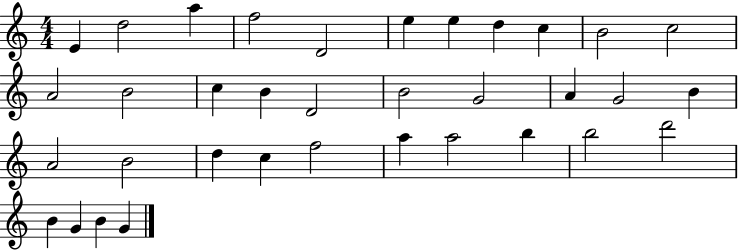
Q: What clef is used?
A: treble